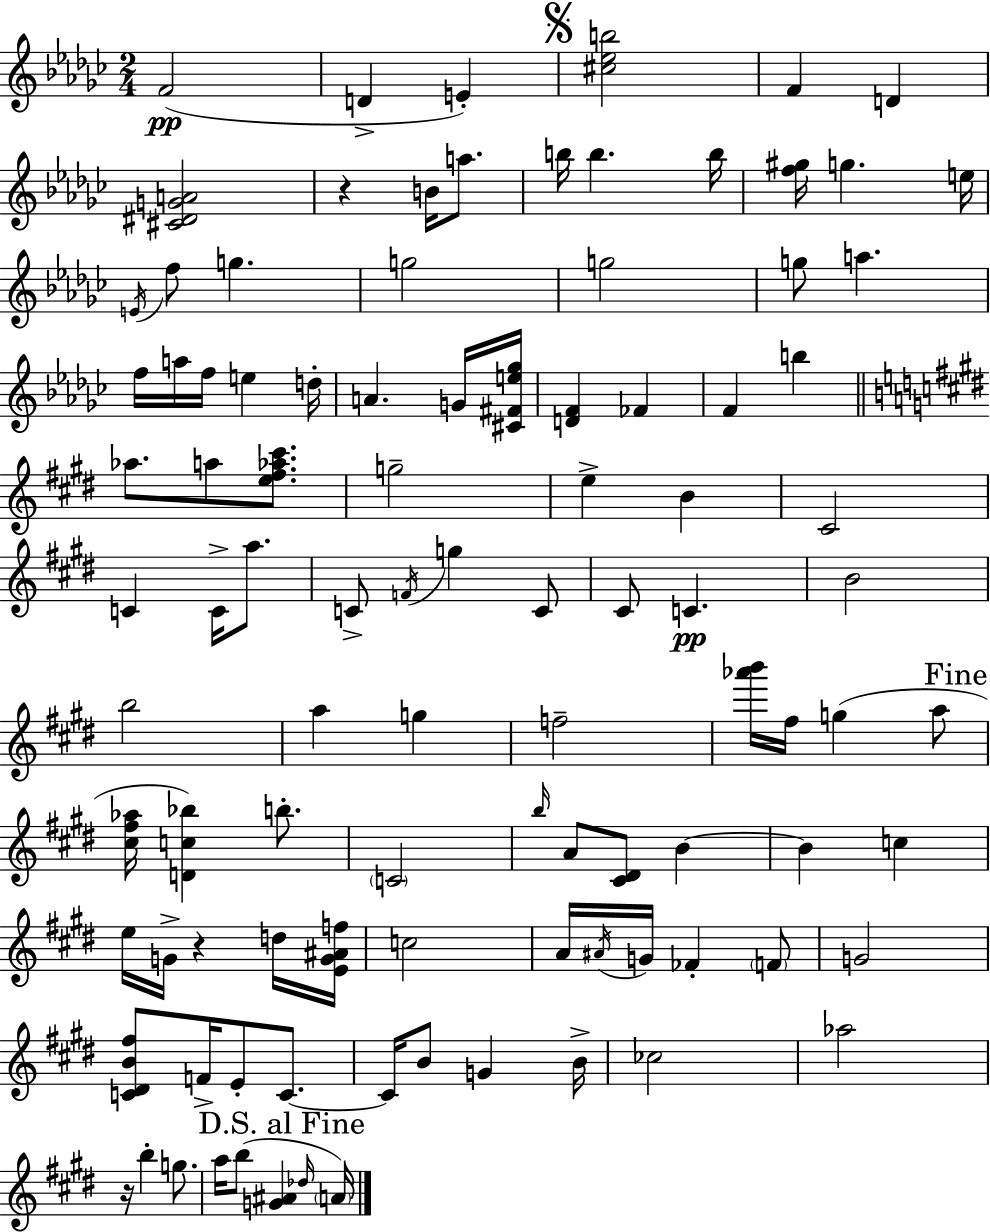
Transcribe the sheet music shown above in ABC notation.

X:1
T:
M:2/4
L:1/8
K:Ebm
(!pp!F4 | !accent!=D2 .=E2) !segno!| [^ce=b]4 | F2 =D2 |
[^C^D=G=A]4 | z2 =B/2 =a3/2 | =b/2 =b3 =b/2 | [f^g]/2 =g3 =e/2 |
{/=E/2} f =g3 | =g4 | =g4 | =g =a3 |
f/2 =a/2 f/2 =e2 .=d/2 | =A3 =G/2 [^C^F=e_g]/2 | [=DF]2 _F2 | F2 =b2 ||
K:E
_a3/2 =a [ef_ac']3/2 | !tenuto!=g4 | !accent!e2 B2 | C4 |
=C2 !accent!=C/2 a3/2 | !accent!=C {/=F/2} =g2 =C | C !pp!=C3 | B4 |
b4 | a2 =g2 | !tenuto!=f4 | [_a'b']/2 f/2 (=g2 =a "^Fine"|
[cf_a]/2 [=D=c_b]2) .=b3/2 | =C4 | {b/2} A [CD] B2- | B2 =c2 |
e/2 !accent!=G/2 z2 =d/2 [E=G^A=f]/2 | =c4 | A/2 {/^A/2} =G/2 ._F2 =F | =G4 |
[=CDBf] !accent!=F/2 .E =C3/2- | =C/2 B =G2 !accent!B/2 | _c4 | _a4 |
z/2 .b2 =g3/2 | a/2 (b [=G^A]2 {_d/2} =A/2) "^D.S. al Fine"|]